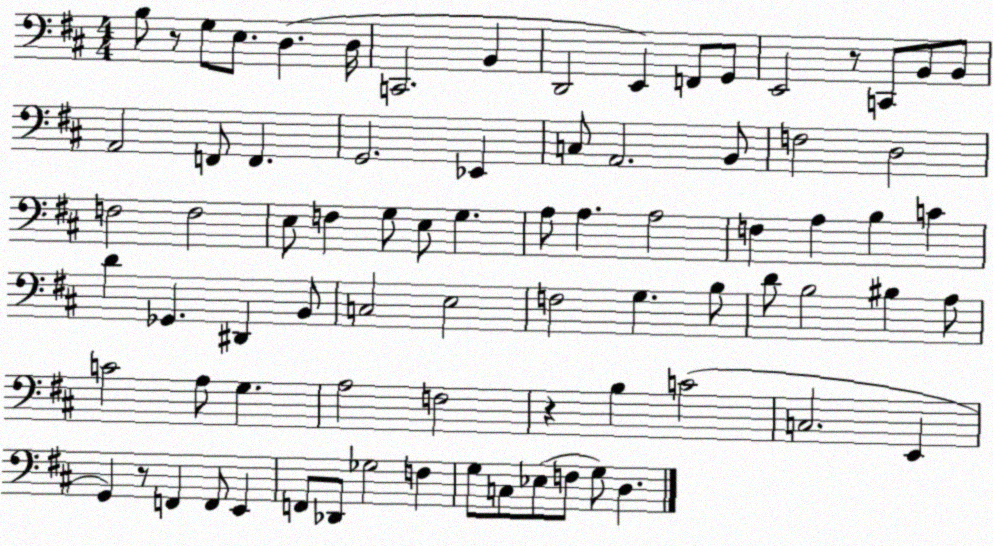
X:1
T:
M:4/4
L:1/8
K:D clef=bass
B, z G, E,3/2 (D,3 D,/2 | =C,,6 B,,2 | D,,4 E,,2) =F,, G,, | E,,4 z =C,, B,, B,, |
A,,4 =F,, =F,,3 | G,,6 _E,,2 | =C, A,,6 B,, | =F,4 D,4 |
=F,4 =F,4 | E, =F,2 G, E, G,3 | A, A,3 A,4 | =F,2 A,2 B,2 =C2 |
D2 _G,,3 ^D,,2 B,, | =C,4 E,4 | =F,4 G,3 B, | D B,4 ^B,2 A, |
=C4 A, G,3 | A,4 =F,4 | z2 B,2 (=C4 | =C,6 E,,2 |
G,,2) z =F,,2 =F,, E,,2 | =F,, _D,, _G,4 =F,2 | G, =C, (_E, =F, G,) D,3 |]